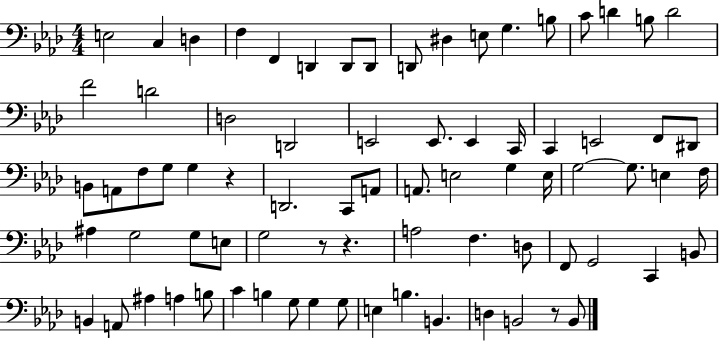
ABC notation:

X:1
T:
M:4/4
L:1/8
K:Ab clef=bass
=E,4 C,2 =D,2 | F,2 F,,2 =D,,2 =D,, =D,, | =D,, ^D,2 =E, G,3 =B, | C =D2 =B, =D4 |
F4 =D4 | =D,4 =D,,4 | =E,,4 =E,,3/2 =E,,2 C,,/2 | C,,2 =E,,4 F,, ^D,, |
=B,, =A,, F, G, G,2 z2 | =D,,6 C,, =A,, | =A,,3/2 =E,4 G,2 =E,/2 | G,4- G,3/2 =E,2 F,/2 |
^A,2 G,4 G, =E, | G,4 z z3 | =A,4 F,3 =D, | F,, G,,4 C,,2 =B,, |
=B,,2 =A,, ^A,2 =A,2 =B, | C2 =B,2 G, G,2 G, | =E,2 =B,3 =B,,3 | =D,2 =B,,4 z =B,, |]